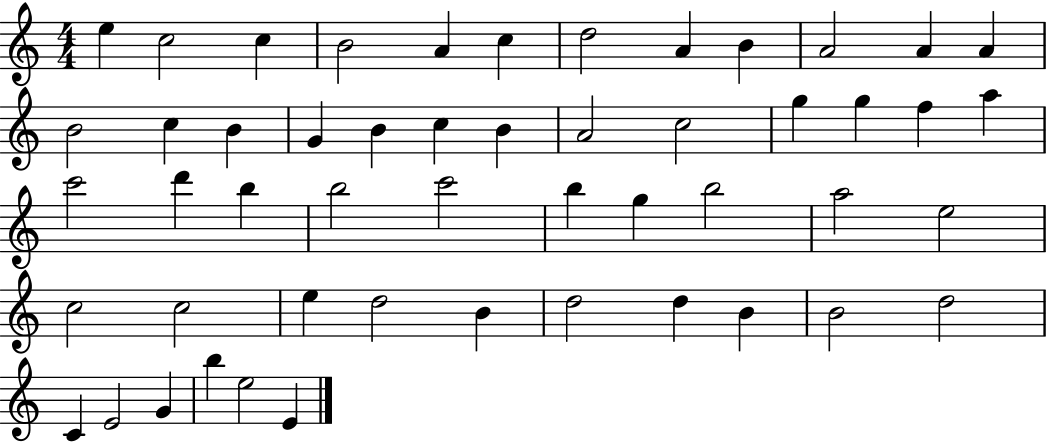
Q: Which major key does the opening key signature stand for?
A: C major